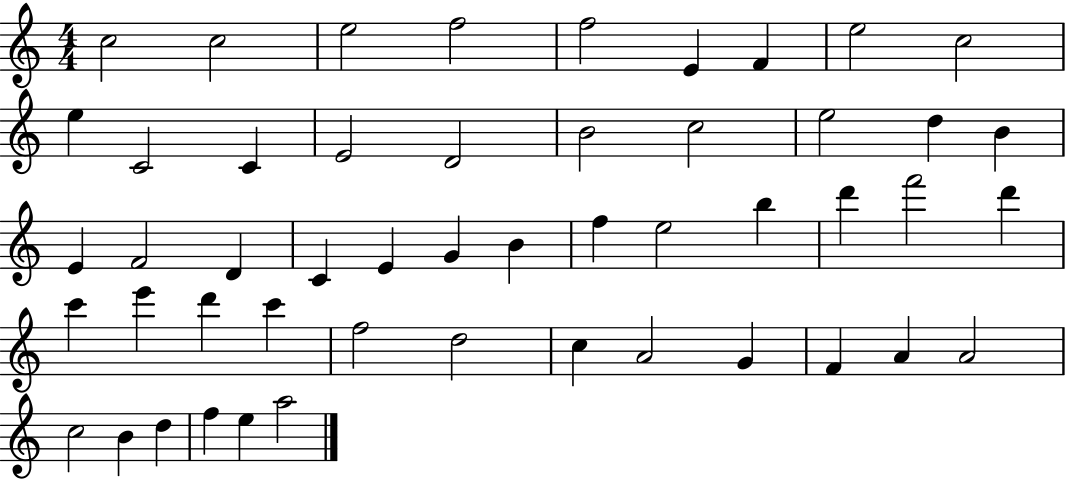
{
  \clef treble
  \numericTimeSignature
  \time 4/4
  \key c \major
  c''2 c''2 | e''2 f''2 | f''2 e'4 f'4 | e''2 c''2 | \break e''4 c'2 c'4 | e'2 d'2 | b'2 c''2 | e''2 d''4 b'4 | \break e'4 f'2 d'4 | c'4 e'4 g'4 b'4 | f''4 e''2 b''4 | d'''4 f'''2 d'''4 | \break c'''4 e'''4 d'''4 c'''4 | f''2 d''2 | c''4 a'2 g'4 | f'4 a'4 a'2 | \break c''2 b'4 d''4 | f''4 e''4 a''2 | \bar "|."
}